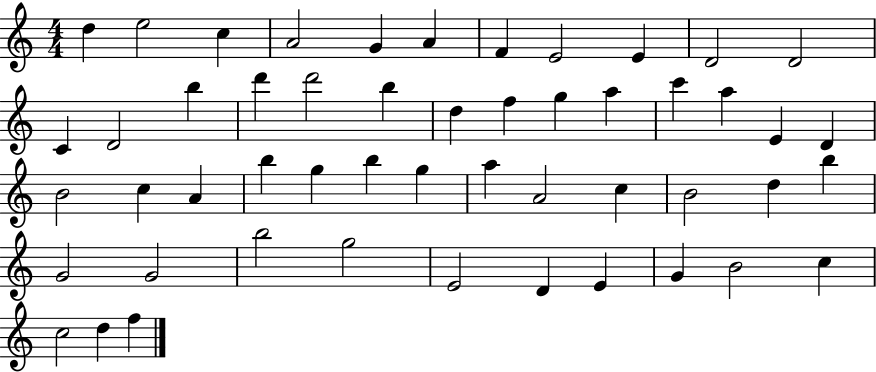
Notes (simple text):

D5/q E5/h C5/q A4/h G4/q A4/q F4/q E4/h E4/q D4/h D4/h C4/q D4/h B5/q D6/q D6/h B5/q D5/q F5/q G5/q A5/q C6/q A5/q E4/q D4/q B4/h C5/q A4/q B5/q G5/q B5/q G5/q A5/q A4/h C5/q B4/h D5/q B5/q G4/h G4/h B5/h G5/h E4/h D4/q E4/q G4/q B4/h C5/q C5/h D5/q F5/q